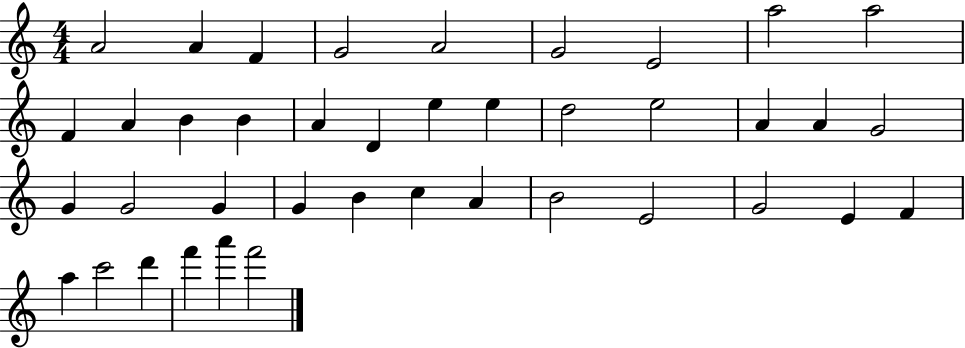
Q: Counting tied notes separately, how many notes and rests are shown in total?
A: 40